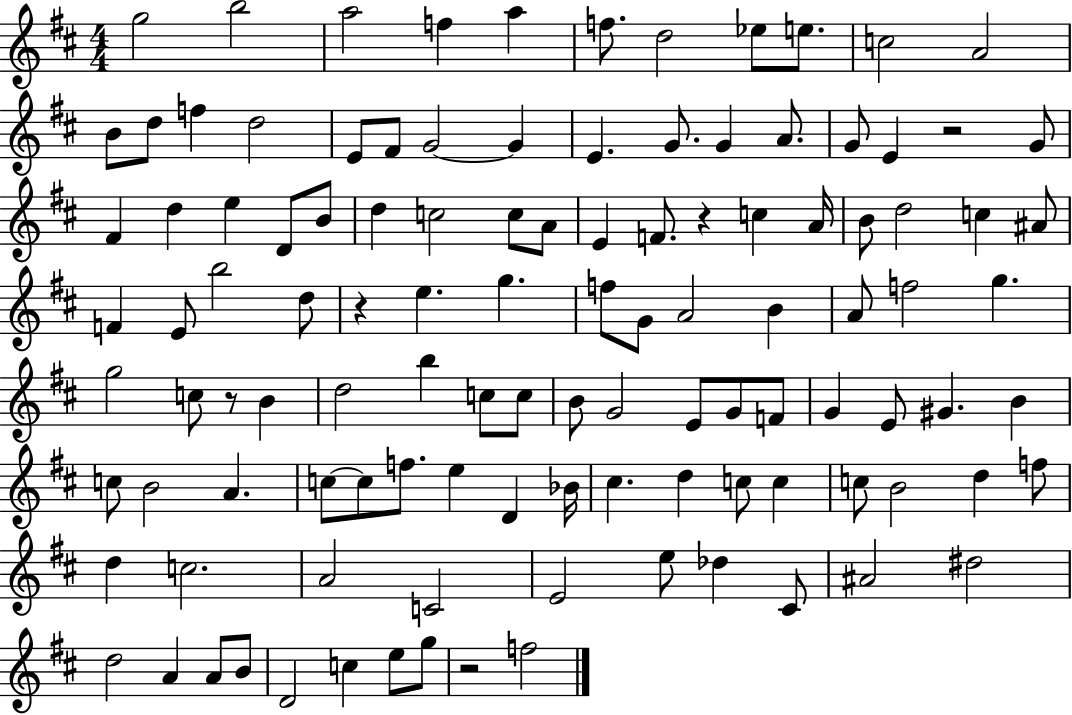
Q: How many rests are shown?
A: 5